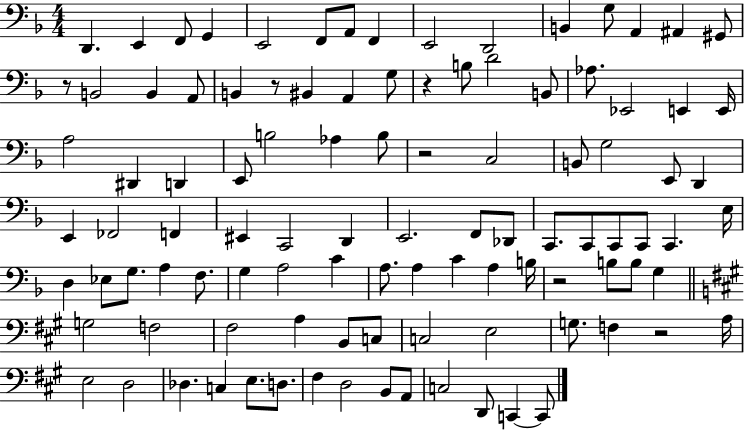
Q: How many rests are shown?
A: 6